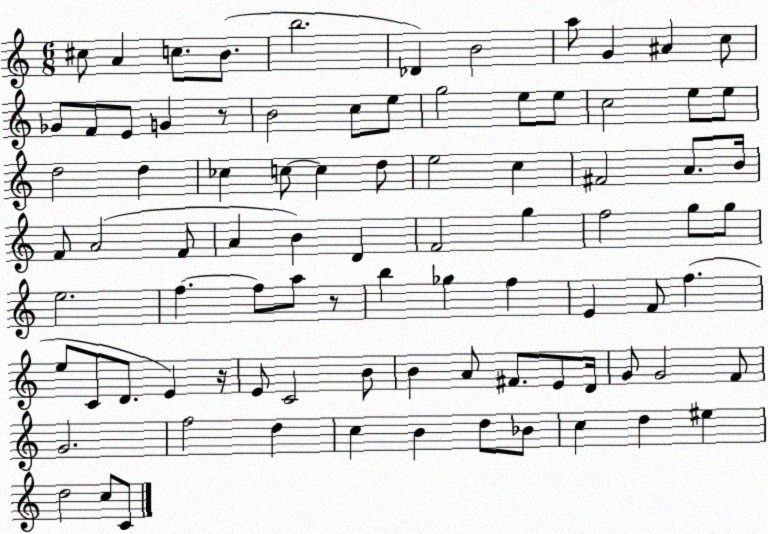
X:1
T:
M:6/8
L:1/8
K:C
^c A2 =c3/2 (B3/2 | b6 | _D2) B4 | a G2 ^A2 c |
_G F E =G2 z | B4 c e | g4 e e | c4 e e |
d4 d2 | _c2 =c- =c2 d | e4 c2 | ^F4 A3/2 B/2 |
F (A4 F | A2 B2) D2 | F4 g2 | f4 g g |
e6 | f3- f a z | b2 _g2 f2 | E2 F (f3 |
e C D3/2 E2) z/2 | E C4 B | B2 A ^F3/2 E D/2 | G G4 F |
G6 | f4 d2 | c2 B2 d _B | c2 d2 ^e2 |
d4 c C |]